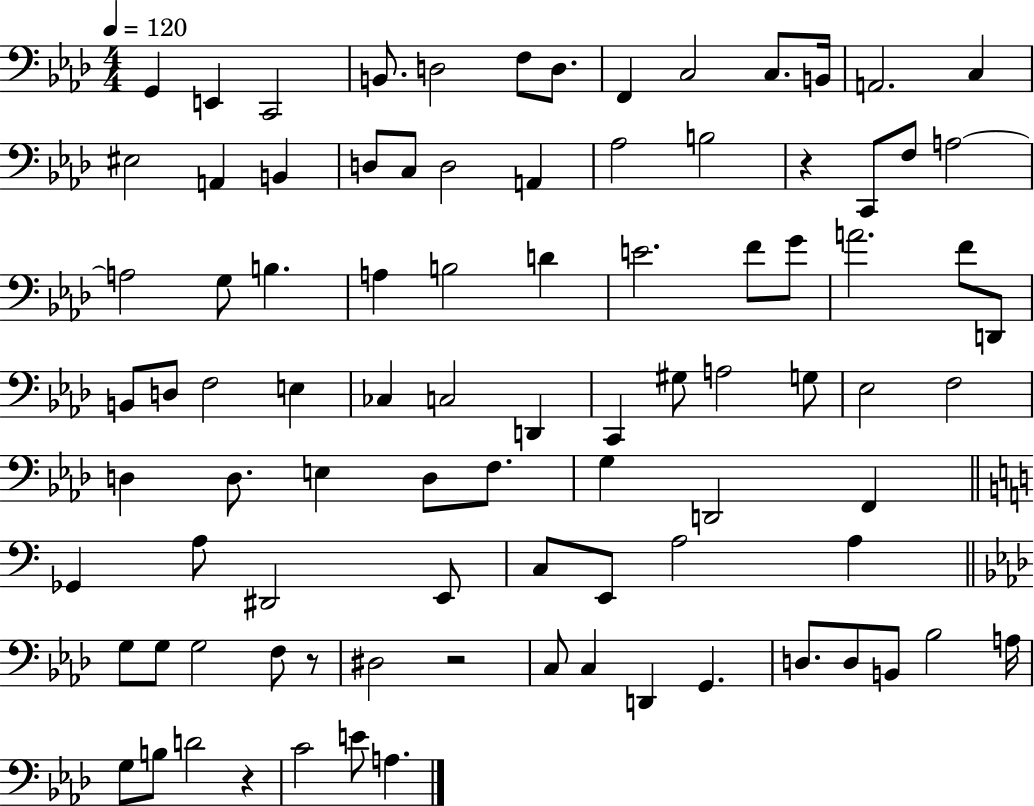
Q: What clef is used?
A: bass